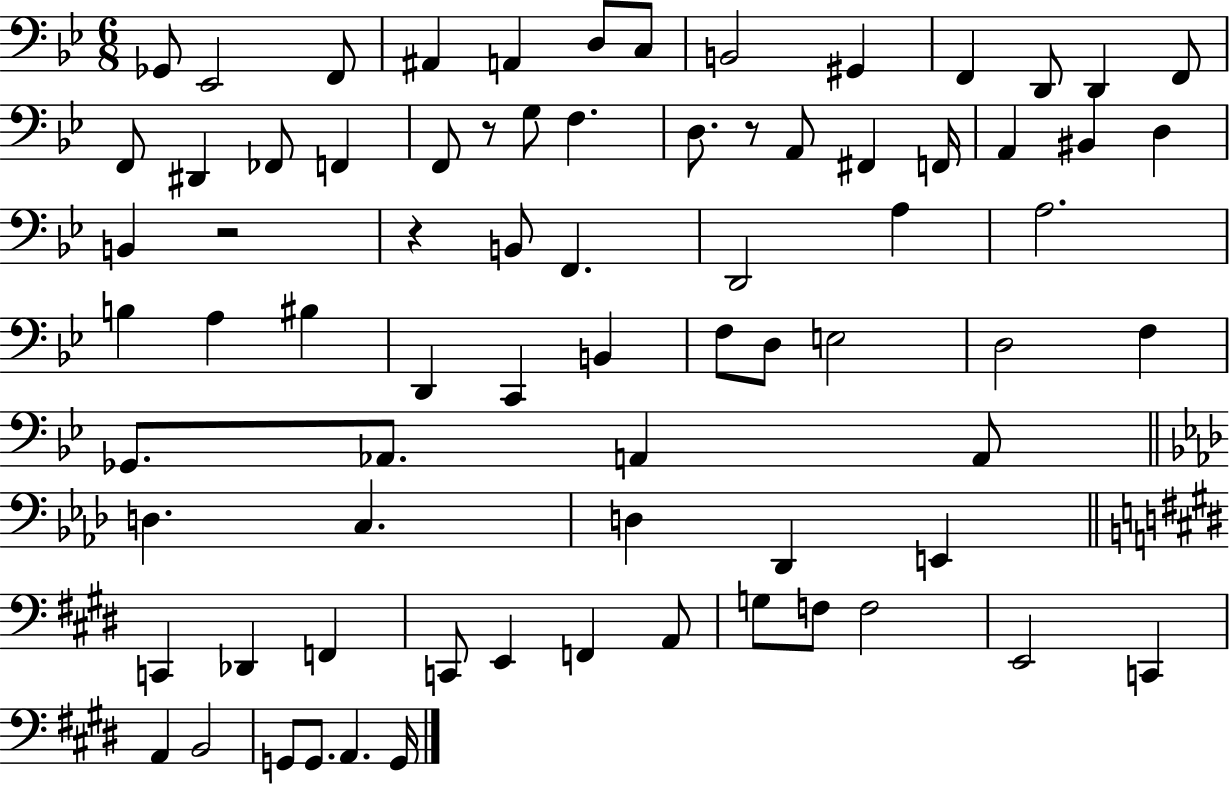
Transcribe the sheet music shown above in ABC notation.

X:1
T:
M:6/8
L:1/8
K:Bb clef=bass
_G,, E,,4 F,, | ^A,,2 =A,,2 D, C, | =B,,4 ^G,,2 | F,,2 D,, D,,2 F,, |
F,, ^D,,2 _F,, =F,,2 | F,, z G, F,3 | D,3/2 z A,, ^F,,2 =F,,/2 | A,,2 ^B,,2 D,2 |
=B,,2 z4 | z2 =B,, F,,3 | D,,4 A,2 | A,6 |
=B,2 A,2 ^B,2 | D,,2 C,,2 =B,,2 | F, D, =E,4 | D,4 F,2 |
_G,,3/2 _A,,3/2 =A,,2 =A,, ||
K:Ab clef=bass
=D,3 C,3 | =D,2 _D,,2 =E,,2 ||
K:E clef=bass
=C,,2 _D,,2 =F,,2 | =C,, E,,2 =F,,2 A,, | =G, =F, =F,4 | E,,4 =C,,2 |
A,,2 B,,4 | =G,, =G,,3/2 A,,3 =G,,/2 |]